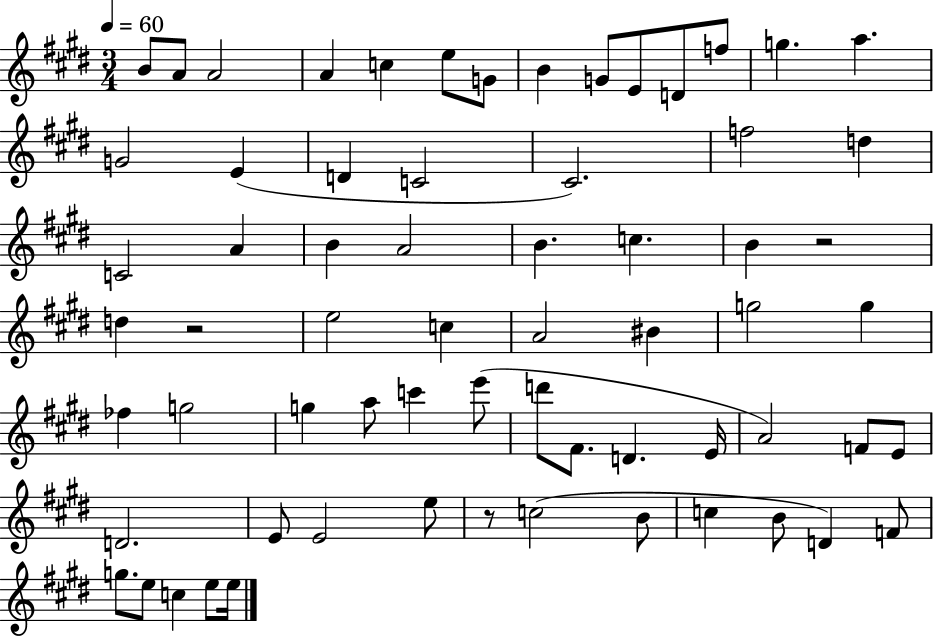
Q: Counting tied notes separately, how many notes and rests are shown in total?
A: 66